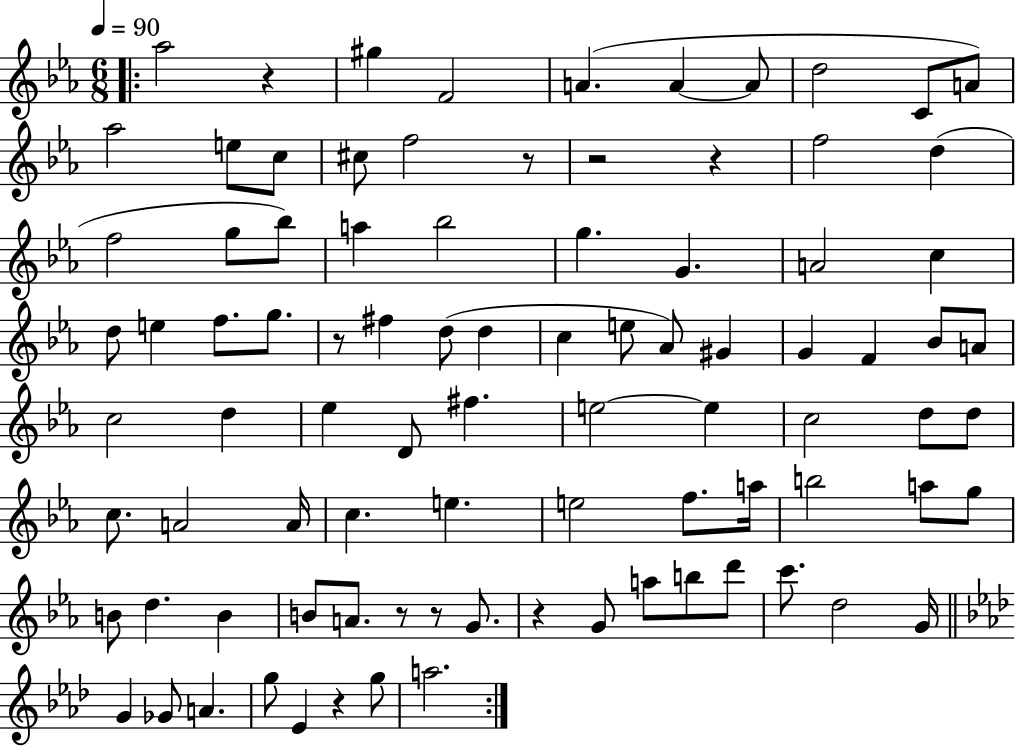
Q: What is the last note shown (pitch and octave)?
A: A5